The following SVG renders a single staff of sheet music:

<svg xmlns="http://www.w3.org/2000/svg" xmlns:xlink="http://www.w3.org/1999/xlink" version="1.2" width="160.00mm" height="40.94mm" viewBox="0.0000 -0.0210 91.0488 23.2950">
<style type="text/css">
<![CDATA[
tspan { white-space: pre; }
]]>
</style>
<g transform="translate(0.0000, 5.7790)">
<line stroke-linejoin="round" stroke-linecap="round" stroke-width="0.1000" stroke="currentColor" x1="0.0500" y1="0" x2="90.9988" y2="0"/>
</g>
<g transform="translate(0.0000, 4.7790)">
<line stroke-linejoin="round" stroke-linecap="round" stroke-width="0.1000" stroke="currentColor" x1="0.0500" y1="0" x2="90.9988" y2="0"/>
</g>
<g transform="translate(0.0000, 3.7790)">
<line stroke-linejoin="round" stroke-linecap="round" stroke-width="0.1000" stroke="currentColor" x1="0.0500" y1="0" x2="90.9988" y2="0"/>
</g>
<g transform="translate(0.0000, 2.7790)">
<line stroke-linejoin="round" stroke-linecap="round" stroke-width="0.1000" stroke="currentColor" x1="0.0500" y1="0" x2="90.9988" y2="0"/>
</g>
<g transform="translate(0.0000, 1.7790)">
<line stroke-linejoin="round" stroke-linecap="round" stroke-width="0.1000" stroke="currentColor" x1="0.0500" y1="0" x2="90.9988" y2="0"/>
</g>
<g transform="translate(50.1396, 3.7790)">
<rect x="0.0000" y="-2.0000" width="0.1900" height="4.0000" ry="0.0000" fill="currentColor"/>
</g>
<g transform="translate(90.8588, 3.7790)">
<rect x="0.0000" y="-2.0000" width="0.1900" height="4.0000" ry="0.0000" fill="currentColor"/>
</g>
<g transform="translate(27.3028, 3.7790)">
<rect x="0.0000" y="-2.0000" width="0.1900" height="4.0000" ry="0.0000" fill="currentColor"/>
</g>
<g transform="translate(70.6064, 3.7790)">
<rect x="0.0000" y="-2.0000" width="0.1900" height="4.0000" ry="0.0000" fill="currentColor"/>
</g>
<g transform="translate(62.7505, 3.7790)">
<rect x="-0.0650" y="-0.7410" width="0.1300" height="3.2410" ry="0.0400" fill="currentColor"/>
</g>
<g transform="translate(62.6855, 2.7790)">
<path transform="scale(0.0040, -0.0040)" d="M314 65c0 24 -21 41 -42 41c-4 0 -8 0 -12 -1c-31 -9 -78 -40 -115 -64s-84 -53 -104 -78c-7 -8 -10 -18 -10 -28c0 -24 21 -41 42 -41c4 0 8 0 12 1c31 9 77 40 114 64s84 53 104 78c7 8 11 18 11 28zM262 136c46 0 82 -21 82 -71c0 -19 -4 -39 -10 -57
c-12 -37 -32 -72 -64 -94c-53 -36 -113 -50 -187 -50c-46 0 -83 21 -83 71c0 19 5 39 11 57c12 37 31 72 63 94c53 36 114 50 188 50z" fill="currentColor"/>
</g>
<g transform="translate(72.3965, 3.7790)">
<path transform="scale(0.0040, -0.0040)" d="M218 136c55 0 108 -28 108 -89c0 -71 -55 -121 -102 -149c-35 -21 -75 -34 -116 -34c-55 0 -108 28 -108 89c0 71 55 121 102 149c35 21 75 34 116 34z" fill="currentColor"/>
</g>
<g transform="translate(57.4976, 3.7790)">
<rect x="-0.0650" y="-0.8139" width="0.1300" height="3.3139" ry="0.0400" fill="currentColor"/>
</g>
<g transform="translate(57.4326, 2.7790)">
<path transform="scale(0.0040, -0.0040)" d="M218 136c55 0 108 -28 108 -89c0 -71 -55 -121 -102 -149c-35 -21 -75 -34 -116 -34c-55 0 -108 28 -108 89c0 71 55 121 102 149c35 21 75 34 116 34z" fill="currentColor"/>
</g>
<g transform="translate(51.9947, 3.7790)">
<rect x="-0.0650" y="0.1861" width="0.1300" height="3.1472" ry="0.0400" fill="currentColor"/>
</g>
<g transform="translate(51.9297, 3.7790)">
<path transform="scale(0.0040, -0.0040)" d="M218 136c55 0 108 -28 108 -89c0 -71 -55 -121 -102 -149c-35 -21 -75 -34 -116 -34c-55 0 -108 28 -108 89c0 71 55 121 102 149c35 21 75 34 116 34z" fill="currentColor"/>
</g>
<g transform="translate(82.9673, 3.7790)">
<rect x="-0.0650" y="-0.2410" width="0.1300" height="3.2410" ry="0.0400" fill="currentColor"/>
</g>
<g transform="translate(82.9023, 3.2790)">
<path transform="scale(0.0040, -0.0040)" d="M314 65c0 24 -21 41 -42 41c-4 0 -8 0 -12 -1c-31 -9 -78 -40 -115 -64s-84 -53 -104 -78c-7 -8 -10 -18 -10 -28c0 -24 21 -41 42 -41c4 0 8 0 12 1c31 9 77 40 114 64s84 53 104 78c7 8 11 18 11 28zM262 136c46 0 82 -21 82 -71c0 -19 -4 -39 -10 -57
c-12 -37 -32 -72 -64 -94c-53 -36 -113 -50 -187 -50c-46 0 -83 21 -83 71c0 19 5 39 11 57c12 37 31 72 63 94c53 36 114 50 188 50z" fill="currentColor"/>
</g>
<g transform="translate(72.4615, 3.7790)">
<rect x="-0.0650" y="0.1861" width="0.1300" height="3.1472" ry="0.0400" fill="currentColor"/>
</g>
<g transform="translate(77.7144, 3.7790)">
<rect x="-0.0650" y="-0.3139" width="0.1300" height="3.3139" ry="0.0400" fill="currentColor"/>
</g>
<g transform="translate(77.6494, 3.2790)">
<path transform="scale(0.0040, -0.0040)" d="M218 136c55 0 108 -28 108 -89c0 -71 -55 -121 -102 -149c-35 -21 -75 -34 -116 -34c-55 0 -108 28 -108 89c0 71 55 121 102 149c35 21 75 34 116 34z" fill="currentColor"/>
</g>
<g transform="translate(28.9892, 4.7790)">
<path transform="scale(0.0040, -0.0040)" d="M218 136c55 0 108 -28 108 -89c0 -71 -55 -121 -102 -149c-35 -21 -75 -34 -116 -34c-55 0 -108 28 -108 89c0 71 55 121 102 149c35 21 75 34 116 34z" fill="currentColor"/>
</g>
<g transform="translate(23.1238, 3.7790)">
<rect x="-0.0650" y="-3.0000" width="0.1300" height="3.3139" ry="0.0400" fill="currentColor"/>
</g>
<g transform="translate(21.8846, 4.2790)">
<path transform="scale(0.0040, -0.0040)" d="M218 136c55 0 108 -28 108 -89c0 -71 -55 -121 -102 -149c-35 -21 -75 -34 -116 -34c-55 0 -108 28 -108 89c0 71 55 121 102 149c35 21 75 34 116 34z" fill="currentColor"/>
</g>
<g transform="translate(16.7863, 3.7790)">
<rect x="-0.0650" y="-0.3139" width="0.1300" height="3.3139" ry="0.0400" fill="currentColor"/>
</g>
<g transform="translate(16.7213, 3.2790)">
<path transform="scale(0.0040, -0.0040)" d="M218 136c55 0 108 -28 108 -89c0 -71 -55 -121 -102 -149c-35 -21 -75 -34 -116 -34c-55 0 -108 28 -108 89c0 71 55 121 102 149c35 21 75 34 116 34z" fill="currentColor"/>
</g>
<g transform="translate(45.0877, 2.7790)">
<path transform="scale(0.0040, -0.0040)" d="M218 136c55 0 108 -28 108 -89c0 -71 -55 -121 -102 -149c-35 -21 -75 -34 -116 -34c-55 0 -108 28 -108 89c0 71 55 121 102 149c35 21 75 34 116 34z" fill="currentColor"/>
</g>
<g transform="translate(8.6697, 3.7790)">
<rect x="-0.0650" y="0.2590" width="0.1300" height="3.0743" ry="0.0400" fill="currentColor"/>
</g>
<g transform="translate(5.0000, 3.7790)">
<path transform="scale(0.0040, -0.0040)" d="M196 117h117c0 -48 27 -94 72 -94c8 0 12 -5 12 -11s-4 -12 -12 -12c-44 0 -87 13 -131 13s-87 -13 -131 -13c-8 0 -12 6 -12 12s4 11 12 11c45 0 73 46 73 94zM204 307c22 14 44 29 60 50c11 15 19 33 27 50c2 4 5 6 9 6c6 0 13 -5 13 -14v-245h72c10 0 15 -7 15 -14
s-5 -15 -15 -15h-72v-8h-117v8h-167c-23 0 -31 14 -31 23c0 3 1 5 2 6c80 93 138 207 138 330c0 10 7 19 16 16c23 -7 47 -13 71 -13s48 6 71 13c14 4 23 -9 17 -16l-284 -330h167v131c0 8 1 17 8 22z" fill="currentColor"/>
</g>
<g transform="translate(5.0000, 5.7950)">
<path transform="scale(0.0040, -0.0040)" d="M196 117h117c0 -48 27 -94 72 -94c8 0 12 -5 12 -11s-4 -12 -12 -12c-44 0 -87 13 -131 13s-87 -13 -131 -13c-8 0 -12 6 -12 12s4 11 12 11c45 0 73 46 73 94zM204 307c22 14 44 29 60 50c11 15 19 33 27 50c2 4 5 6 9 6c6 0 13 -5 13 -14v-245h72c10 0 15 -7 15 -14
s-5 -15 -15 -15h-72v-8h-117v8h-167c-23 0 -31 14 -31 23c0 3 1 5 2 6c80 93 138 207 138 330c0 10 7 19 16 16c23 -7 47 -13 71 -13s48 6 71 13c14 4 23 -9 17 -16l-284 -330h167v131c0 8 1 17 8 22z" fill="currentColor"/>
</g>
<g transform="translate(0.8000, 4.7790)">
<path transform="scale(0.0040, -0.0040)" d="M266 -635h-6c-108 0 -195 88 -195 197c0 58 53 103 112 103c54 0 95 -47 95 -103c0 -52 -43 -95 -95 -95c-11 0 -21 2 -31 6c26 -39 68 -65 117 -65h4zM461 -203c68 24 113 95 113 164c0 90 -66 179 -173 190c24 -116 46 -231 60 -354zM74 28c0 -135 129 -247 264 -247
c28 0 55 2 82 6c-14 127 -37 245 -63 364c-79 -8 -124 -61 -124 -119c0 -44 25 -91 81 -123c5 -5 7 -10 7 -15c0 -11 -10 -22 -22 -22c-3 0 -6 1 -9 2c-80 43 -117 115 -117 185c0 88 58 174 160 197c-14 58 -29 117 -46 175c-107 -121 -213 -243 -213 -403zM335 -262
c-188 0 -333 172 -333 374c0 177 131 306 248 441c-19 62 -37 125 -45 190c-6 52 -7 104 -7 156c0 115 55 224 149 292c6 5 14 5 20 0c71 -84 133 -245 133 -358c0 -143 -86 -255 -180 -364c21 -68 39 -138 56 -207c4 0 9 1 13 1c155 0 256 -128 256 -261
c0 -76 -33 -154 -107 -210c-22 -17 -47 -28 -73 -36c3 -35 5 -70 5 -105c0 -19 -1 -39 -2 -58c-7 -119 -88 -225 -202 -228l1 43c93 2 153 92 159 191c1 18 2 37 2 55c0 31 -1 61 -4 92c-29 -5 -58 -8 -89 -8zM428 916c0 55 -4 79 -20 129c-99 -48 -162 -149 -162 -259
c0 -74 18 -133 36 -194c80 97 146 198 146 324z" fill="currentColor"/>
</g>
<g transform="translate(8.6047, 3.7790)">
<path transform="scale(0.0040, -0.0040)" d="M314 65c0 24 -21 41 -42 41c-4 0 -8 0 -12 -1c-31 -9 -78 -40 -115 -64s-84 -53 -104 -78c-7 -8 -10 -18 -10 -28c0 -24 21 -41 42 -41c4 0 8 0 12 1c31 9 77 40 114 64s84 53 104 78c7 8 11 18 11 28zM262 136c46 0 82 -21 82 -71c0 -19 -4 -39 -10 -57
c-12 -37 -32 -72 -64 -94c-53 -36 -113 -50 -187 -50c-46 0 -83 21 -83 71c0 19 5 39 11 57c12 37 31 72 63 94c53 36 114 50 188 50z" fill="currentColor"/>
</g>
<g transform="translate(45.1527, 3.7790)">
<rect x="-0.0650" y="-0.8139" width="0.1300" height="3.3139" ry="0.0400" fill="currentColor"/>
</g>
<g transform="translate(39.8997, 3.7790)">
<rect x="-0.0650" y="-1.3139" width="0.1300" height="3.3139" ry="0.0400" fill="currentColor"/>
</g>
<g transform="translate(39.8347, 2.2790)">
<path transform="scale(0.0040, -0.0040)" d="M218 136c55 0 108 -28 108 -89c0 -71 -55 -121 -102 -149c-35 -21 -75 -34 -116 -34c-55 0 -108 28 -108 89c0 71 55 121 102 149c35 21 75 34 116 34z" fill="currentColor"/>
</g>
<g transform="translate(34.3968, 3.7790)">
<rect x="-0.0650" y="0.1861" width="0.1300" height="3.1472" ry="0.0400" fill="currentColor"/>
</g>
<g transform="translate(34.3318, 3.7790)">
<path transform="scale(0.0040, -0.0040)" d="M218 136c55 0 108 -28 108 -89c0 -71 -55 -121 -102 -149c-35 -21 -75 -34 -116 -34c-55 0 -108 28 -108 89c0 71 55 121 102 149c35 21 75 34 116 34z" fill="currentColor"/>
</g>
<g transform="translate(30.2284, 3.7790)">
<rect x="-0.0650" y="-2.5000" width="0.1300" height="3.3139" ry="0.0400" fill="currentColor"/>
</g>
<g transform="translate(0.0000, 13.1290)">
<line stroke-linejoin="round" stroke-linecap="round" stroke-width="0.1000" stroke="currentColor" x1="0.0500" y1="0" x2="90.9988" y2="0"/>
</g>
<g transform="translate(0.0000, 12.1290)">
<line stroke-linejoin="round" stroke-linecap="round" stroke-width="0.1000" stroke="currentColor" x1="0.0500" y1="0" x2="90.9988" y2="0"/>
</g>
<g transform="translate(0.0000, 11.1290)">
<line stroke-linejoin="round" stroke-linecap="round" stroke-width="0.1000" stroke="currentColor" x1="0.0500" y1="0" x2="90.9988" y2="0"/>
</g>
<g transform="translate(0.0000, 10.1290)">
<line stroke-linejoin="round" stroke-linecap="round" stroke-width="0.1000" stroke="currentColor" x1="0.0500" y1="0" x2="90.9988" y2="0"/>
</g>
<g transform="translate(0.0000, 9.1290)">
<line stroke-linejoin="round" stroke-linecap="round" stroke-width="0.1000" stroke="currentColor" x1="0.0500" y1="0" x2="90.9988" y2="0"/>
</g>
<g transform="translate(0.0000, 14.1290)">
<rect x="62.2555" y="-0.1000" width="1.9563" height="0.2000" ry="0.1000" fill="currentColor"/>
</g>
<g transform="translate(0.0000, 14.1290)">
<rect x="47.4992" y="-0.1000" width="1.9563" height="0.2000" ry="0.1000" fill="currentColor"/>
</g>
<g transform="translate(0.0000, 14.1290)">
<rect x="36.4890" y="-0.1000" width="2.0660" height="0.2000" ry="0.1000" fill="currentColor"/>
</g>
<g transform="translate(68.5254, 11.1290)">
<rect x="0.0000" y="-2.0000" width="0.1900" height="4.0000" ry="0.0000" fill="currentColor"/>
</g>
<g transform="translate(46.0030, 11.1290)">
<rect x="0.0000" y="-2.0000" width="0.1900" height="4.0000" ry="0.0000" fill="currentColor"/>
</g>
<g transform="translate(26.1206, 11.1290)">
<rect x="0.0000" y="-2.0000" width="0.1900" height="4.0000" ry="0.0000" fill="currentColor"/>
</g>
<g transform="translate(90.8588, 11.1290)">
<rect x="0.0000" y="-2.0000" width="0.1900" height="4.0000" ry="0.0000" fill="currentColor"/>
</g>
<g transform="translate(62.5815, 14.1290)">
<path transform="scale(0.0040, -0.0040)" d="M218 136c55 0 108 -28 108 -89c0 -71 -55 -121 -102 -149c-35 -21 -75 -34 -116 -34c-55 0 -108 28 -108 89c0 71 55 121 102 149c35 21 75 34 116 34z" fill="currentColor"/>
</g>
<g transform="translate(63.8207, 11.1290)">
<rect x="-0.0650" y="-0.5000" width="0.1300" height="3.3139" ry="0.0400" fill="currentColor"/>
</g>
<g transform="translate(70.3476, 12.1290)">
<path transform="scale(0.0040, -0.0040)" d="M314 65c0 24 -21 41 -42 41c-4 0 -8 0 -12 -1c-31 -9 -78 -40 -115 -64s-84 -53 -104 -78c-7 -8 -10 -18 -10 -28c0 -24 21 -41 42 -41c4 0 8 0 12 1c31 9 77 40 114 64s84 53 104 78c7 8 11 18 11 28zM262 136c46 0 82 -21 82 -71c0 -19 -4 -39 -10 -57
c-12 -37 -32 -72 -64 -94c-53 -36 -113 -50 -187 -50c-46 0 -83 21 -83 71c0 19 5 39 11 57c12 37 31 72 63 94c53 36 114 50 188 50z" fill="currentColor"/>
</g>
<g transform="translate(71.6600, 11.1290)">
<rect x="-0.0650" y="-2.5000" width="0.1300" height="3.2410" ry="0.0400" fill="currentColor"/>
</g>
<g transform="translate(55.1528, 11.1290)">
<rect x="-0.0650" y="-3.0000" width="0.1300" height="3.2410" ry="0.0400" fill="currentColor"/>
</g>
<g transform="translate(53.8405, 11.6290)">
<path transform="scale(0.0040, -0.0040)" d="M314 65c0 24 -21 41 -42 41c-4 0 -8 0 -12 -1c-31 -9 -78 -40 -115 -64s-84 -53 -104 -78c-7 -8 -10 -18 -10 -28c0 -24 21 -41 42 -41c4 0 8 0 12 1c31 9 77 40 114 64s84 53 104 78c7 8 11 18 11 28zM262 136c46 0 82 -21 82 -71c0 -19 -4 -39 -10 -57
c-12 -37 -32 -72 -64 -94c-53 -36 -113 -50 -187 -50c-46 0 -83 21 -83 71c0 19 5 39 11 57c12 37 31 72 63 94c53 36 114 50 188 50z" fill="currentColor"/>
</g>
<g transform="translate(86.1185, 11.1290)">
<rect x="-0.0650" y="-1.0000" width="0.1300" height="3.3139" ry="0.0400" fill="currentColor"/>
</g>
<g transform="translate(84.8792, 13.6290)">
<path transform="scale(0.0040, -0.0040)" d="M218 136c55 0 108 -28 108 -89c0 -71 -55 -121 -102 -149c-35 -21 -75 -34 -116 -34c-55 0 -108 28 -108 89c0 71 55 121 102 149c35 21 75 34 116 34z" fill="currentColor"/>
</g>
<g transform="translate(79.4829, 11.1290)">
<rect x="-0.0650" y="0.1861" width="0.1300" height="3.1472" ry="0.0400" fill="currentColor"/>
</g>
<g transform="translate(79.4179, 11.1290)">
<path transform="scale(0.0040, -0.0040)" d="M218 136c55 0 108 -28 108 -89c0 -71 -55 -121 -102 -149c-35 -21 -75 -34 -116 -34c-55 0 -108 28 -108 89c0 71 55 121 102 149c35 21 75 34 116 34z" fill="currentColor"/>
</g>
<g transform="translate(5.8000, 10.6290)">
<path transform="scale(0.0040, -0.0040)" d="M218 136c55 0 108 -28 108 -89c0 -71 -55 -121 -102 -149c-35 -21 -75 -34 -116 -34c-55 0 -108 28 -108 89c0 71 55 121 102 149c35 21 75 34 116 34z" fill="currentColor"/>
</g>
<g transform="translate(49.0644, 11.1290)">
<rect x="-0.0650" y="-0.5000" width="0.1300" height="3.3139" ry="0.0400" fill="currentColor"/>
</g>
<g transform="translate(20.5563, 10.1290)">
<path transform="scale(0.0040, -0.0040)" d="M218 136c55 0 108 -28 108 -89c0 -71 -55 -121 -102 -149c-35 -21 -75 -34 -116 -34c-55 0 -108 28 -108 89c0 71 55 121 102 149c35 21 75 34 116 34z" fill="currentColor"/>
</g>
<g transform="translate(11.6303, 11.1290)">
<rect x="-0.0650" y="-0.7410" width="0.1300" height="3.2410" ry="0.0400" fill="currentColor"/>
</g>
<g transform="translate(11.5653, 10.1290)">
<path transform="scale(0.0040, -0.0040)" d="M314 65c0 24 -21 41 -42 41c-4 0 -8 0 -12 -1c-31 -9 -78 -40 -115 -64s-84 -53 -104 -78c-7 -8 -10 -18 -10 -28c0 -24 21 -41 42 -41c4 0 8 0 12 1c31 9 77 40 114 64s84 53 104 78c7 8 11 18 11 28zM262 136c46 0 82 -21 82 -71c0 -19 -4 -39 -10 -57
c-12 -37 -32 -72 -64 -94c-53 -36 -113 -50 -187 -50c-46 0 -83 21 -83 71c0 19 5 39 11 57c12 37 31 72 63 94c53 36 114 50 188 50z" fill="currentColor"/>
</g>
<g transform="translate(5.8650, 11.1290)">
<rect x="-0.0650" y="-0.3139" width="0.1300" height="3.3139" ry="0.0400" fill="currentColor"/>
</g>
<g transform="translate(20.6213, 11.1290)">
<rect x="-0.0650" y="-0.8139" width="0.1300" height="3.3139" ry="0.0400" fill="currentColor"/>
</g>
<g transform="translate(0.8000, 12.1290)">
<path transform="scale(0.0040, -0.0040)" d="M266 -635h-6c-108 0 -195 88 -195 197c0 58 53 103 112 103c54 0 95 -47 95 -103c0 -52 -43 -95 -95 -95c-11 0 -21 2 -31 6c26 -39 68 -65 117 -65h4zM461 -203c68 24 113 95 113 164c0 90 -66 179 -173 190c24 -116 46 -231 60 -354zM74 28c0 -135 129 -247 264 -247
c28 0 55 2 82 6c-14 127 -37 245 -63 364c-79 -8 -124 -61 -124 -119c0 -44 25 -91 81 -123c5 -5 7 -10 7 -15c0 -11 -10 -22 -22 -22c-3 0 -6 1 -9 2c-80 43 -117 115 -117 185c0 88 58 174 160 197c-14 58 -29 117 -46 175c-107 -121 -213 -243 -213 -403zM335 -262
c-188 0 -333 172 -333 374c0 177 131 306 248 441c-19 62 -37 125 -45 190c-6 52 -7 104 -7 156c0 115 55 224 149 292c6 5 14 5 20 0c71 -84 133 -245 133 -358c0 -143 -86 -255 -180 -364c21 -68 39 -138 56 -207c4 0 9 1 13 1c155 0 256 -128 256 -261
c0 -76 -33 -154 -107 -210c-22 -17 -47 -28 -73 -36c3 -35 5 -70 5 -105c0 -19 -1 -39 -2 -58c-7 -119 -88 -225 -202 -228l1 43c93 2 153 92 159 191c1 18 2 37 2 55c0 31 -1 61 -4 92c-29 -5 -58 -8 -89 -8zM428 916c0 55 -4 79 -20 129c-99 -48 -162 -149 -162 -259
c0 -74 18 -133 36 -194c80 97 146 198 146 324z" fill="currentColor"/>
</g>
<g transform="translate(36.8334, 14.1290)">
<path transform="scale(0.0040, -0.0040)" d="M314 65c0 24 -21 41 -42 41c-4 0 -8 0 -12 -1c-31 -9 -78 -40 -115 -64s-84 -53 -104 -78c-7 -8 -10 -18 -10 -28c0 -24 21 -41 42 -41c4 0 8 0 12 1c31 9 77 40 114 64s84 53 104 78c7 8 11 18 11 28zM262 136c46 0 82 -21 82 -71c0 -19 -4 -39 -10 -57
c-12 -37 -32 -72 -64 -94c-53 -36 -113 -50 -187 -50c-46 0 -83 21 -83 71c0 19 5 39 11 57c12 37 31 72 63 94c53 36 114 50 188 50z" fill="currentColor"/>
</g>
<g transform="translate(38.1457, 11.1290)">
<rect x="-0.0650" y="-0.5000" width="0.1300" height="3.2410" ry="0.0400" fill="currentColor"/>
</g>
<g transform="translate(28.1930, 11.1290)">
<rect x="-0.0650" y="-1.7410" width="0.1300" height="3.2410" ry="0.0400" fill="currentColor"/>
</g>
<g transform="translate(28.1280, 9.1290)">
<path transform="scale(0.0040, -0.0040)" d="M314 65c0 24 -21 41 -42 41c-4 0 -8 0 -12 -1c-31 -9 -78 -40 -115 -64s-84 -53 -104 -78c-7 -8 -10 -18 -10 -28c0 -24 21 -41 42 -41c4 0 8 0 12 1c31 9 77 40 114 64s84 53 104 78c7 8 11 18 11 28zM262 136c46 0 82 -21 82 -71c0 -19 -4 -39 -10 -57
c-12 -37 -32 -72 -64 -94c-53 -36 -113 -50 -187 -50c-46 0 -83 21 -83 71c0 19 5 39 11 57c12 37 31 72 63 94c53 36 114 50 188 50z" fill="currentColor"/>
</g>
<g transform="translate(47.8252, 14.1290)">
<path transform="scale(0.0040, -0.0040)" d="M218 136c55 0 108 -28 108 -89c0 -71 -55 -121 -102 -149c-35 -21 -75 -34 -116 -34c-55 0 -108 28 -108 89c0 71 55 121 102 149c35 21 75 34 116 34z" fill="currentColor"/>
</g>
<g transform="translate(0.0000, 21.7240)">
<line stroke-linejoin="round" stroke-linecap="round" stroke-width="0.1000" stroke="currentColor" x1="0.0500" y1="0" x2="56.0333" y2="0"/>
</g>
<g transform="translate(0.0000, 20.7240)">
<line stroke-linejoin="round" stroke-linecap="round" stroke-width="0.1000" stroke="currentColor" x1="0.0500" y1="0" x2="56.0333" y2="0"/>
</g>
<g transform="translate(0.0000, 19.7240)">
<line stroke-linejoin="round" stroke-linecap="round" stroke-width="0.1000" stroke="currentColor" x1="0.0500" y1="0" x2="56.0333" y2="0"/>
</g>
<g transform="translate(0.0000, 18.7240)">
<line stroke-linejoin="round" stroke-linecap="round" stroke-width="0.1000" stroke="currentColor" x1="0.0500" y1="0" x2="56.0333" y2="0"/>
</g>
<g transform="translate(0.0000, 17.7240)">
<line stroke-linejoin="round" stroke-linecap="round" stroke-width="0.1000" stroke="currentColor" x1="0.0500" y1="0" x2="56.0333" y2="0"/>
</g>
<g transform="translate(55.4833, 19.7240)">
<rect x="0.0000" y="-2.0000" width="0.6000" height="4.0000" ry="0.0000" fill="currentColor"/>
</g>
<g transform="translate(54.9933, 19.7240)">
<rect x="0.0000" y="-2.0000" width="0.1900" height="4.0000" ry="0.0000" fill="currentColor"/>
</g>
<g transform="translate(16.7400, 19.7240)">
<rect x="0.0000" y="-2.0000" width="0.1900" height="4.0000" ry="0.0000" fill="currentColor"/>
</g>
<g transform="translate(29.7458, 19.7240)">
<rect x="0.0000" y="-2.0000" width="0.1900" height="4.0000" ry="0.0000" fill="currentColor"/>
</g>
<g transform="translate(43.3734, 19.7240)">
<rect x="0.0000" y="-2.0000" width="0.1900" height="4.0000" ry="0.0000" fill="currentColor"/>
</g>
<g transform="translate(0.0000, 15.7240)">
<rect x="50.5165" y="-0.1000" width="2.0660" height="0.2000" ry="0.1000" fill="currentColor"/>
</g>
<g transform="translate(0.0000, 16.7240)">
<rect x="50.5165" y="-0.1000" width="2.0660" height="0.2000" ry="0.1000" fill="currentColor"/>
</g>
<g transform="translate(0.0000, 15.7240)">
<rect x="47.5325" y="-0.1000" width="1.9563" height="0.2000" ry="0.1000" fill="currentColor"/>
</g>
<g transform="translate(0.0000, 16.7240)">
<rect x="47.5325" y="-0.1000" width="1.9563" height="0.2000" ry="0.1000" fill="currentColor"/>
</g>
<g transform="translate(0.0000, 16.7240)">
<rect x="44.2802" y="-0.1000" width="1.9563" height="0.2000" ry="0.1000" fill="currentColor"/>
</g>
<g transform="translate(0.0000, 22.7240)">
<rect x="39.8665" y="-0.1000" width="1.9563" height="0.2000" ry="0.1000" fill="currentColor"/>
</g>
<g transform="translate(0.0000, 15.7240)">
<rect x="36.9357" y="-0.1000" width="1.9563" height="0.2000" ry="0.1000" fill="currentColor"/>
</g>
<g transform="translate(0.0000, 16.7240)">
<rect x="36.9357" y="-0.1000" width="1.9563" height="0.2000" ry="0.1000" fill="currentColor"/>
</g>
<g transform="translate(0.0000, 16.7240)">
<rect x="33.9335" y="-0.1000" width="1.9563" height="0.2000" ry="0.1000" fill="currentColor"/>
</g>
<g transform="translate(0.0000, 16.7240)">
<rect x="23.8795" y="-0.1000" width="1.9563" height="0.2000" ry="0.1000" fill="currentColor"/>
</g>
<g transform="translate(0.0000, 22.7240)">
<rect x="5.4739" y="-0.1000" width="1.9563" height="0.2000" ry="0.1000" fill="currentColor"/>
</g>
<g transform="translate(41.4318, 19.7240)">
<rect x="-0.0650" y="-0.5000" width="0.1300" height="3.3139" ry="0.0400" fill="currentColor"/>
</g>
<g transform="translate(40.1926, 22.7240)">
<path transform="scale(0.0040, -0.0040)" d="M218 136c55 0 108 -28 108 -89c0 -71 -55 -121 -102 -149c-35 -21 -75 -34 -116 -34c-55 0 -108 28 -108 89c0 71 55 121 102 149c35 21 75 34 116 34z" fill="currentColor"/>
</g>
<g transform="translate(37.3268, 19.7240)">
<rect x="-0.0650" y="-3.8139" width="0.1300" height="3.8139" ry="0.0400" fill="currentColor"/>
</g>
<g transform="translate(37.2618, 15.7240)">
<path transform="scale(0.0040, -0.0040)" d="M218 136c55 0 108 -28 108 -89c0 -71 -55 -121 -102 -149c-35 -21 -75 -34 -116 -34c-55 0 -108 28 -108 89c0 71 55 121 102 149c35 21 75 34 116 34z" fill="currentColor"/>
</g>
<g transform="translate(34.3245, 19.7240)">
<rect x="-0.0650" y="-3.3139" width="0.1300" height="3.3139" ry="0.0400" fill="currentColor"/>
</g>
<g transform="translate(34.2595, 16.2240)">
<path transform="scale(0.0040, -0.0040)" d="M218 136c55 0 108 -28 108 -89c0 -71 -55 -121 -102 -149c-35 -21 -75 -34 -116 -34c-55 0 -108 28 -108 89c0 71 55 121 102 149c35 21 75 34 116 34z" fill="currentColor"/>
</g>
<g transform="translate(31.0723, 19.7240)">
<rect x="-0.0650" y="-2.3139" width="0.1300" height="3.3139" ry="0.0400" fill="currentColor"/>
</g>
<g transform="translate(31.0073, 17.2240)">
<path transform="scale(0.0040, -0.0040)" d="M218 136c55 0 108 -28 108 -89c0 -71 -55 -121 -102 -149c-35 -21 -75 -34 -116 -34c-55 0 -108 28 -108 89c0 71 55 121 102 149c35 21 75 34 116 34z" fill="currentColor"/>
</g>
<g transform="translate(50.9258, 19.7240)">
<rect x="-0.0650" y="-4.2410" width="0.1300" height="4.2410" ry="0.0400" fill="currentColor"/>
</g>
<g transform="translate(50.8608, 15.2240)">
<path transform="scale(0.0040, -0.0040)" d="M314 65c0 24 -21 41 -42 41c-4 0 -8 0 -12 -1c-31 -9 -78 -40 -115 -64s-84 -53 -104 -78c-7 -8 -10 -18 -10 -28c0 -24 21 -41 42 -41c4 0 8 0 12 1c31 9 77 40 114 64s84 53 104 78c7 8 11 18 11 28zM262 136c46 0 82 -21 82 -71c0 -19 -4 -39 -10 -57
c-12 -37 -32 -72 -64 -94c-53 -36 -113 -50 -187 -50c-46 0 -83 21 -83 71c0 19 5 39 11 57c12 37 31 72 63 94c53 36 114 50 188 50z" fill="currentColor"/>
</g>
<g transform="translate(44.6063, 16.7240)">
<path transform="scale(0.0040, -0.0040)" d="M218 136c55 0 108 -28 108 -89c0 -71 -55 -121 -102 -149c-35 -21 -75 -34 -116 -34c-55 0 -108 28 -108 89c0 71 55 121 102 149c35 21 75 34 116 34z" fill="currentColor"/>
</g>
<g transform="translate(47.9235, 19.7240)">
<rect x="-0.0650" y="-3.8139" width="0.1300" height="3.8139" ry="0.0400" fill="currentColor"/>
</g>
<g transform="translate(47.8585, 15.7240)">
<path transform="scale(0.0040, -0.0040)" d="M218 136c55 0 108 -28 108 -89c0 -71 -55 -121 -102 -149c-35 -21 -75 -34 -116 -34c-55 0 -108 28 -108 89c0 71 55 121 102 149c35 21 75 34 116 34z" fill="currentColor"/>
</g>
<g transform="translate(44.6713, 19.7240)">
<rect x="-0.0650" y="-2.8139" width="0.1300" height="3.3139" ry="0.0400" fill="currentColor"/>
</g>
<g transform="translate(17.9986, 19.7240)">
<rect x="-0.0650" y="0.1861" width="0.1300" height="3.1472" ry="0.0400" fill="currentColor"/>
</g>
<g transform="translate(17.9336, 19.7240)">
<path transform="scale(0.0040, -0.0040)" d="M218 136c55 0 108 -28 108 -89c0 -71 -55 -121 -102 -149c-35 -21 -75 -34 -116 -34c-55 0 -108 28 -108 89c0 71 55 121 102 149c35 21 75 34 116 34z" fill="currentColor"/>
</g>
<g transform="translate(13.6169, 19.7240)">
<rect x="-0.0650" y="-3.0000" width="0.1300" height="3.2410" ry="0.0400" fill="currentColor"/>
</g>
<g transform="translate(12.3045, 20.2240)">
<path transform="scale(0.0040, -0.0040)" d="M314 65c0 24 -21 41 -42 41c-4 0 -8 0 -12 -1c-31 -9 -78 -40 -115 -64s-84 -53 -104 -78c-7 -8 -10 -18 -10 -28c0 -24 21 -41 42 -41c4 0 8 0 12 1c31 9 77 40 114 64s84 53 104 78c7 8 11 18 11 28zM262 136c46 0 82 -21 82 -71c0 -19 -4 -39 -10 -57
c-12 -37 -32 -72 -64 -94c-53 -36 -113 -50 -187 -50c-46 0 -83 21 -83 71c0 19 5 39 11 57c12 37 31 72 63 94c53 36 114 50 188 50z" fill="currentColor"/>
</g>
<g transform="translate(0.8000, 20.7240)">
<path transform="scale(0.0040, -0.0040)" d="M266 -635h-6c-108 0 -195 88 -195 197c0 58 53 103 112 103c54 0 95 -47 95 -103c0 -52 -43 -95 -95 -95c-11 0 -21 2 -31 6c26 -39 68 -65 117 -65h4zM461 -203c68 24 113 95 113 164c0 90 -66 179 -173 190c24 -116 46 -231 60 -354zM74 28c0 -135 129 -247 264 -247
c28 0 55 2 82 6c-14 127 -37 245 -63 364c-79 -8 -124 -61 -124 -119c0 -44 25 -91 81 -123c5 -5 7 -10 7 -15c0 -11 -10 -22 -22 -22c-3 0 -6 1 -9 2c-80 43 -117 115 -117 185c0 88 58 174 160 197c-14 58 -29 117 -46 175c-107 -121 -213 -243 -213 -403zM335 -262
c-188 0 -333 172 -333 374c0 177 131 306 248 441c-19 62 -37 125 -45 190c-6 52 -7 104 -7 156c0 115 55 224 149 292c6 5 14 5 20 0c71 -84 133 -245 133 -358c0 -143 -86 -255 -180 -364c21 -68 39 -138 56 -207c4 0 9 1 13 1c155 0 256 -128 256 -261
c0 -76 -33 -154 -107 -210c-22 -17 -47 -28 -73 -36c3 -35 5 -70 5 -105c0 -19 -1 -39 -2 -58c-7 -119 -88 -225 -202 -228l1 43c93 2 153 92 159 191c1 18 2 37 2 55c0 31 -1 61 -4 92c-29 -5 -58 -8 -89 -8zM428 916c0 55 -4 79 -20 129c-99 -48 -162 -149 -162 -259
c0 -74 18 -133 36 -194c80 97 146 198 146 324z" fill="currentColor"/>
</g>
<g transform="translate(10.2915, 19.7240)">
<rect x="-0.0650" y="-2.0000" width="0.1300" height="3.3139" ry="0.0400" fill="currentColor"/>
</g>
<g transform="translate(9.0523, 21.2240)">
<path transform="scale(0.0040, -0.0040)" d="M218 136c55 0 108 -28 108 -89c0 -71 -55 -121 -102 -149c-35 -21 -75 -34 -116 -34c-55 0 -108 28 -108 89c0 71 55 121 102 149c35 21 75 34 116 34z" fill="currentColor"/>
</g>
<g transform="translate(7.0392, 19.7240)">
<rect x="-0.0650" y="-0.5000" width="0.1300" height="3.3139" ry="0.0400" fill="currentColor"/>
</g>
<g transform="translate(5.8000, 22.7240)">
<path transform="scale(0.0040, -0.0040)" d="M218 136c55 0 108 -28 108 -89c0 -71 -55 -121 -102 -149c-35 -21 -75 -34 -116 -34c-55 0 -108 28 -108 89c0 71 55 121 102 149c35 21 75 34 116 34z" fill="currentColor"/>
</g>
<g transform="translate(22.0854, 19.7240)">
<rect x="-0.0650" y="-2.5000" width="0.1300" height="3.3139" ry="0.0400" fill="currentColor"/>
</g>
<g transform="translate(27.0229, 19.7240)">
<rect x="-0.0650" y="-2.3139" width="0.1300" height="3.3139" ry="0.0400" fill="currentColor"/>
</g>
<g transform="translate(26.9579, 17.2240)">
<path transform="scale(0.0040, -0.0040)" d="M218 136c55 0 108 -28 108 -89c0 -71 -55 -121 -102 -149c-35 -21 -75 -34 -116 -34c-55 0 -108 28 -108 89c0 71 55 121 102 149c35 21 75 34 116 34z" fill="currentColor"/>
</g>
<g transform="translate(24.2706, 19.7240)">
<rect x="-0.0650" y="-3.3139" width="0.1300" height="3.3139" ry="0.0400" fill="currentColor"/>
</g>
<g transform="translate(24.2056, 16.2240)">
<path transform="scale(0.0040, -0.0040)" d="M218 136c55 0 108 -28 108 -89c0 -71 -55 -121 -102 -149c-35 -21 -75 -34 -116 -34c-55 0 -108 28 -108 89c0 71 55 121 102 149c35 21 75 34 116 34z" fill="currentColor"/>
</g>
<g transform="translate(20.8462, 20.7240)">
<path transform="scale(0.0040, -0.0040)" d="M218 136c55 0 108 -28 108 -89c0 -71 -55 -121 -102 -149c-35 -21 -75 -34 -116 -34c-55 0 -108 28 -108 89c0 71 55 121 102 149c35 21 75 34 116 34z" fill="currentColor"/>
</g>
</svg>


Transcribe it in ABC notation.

X:1
T:
M:4/4
L:1/8
K:C
B4 c2 A2 | G2 B2 e2 d2 | B2 d2 d4 | B2 c2 c4 |
c2 d4 d2 | f4 C4 | C2 A4 C2 | G4 B2 D2 |
C2 F2 A4 | B2 G2 b2 g2 | g2 b2 c'2 C2 | a2 c'2 d'4 |]